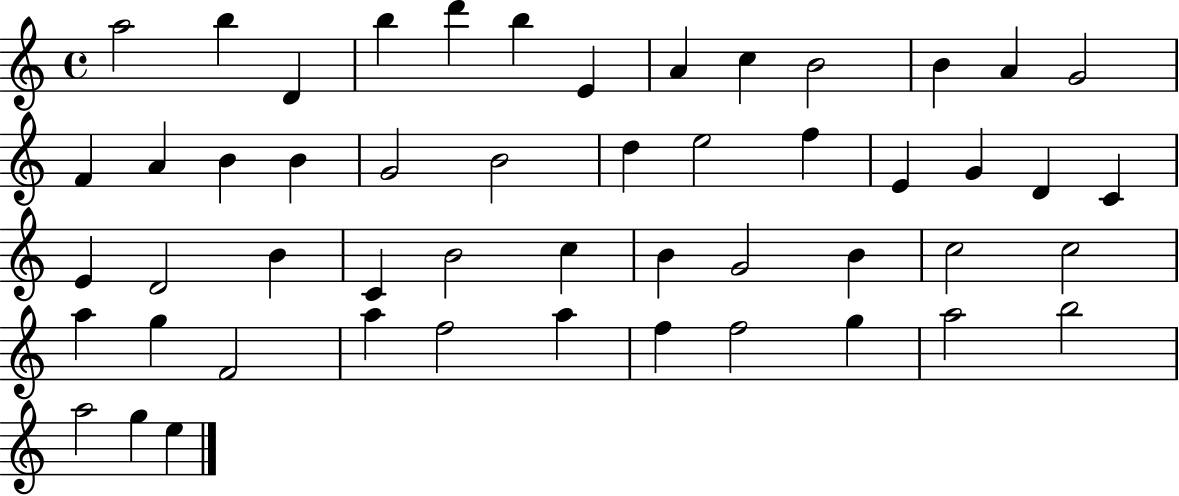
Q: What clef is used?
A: treble